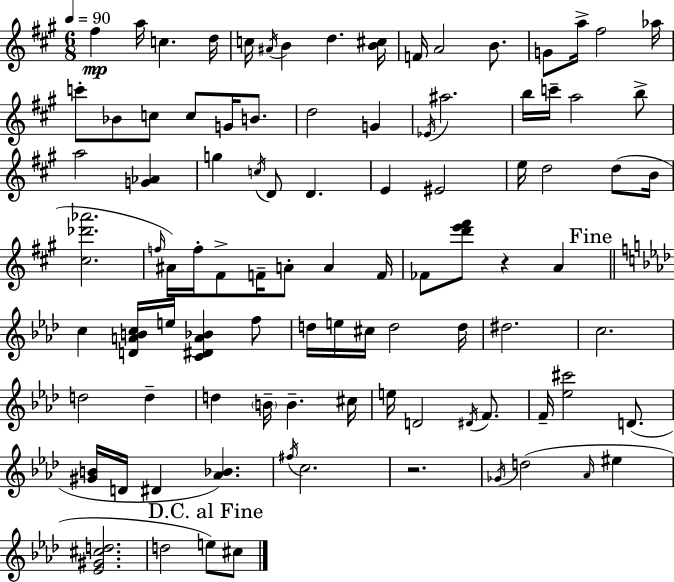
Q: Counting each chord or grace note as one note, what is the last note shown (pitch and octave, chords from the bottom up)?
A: C#5